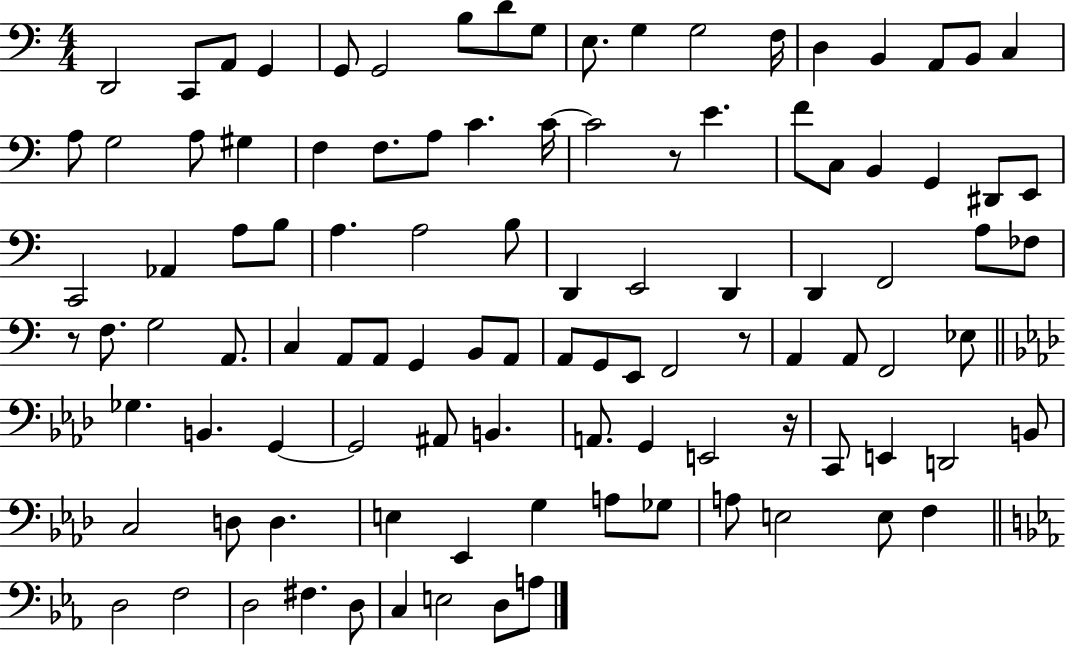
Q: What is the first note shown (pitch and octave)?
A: D2